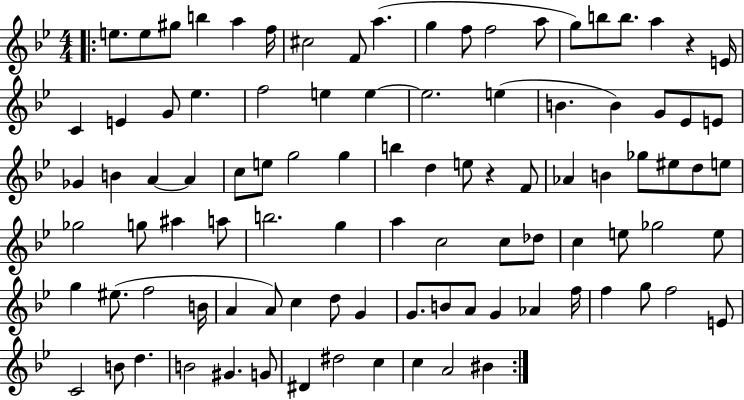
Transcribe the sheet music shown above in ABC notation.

X:1
T:
M:4/4
L:1/8
K:Bb
|: =e3/2 =e ^g =b2 a2 f/2 | ^c4 F (a3 | g2 f f4 a | g) =b =b3/2 a2 z2 =E/2 |
C2 =E2 G _e3 | f4 =e2 =e2- | =e6 (=e2 | =B3 =B2) G E =E |
_G2 =B2 A2- A2 | c =e g4 g2 | =b2 d2 =e z2 F | _A2 =B2 _g ^e d =e |
_g4 =g ^a2 =a | =b6 g2 | a2 c4 c _d | c2 =e _g4 =e |
g2 (^e3/2 f4 =B/2 | A2 A) c2 d G2 | G3/2 =B A G2 _A2 f/2 | f2 g f4 =E |
C4 =B d3 | =B4 ^G3 =G | ^D2 ^d4 c2 | c2 A4 ^B2 :|